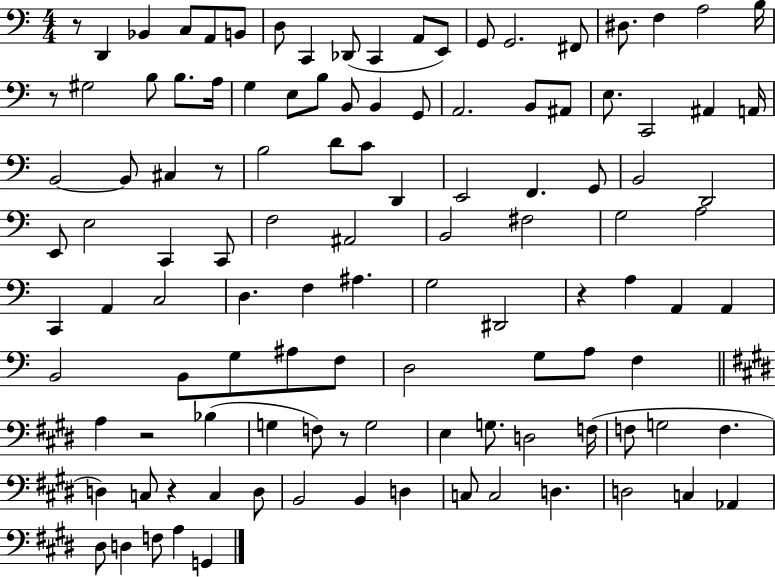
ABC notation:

X:1
T:
M:4/4
L:1/8
K:C clef=bass
z D,,2 _B,,2 C, A,, =B,, | D, C,,2 (_D,, C,,2 A,, E,,) | G,, G,,6 ^F,, | ^D,3/2 F,2 A,4 B,/2 |
z ^G,4 B, B,3/2 A,/2 | G,2 E, B, B,, B,,2 G,, | A,,6 B,, ^A,, | E,3/2 C,,4 ^A,,2 =A,,/2 |
B,,4- B,, ^C,2 z | B,4 D C D,,2 | E,,4 F,,3 G,, | B,,4 D,,4 |
E,, E,4 C,,2 C,, | F,4 ^A,,4 | B,,4 ^F,4 | G,4 A,4 |
C,,2 A,,2 C,4 | D,3 F,2 ^A,3 | G,4 ^D,,4 | z2 A,2 A,,2 A,,2 |
B,,4 B,, G, ^A, F, | D,4 G, A, F,2 ||
K:E clef=bass
A,2 z4 (_B,2 | =G,2 =F,) z =G,4 | E,2 =G,3/2 =D,4 (=F,/2 | =F, =G,4 =F,3 |
=D,2) =C, z2 =C,2 =D, | B,,4 B,,2 =D,2 | =C, =C,4 =D,3 | =D,4 =C,2 _A,,2 |
D, =D,2 =F, A,2 =G,,2 |]